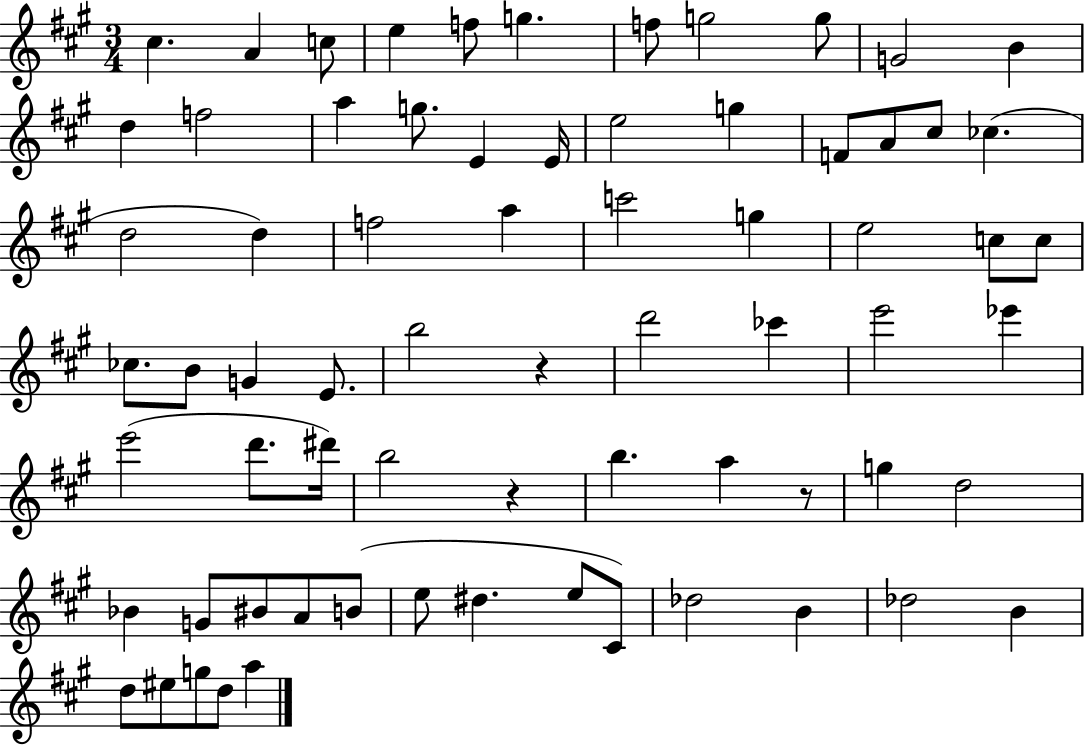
C#5/q. A4/q C5/e E5/q F5/e G5/q. F5/e G5/h G5/e G4/h B4/q D5/q F5/h A5/q G5/e. E4/q E4/s E5/h G5/q F4/e A4/e C#5/e Cb5/q. D5/h D5/q F5/h A5/q C6/h G5/q E5/h C5/e C5/e Cb5/e. B4/e G4/q E4/e. B5/h R/q D6/h Cb6/q E6/h Eb6/q E6/h D6/e. D#6/s B5/h R/q B5/q. A5/q R/e G5/q D5/h Bb4/q G4/e B#4/e A4/e B4/e E5/e D#5/q. E5/e C#4/e Db5/h B4/q Db5/h B4/q D5/e E#5/e G5/e D5/e A5/q